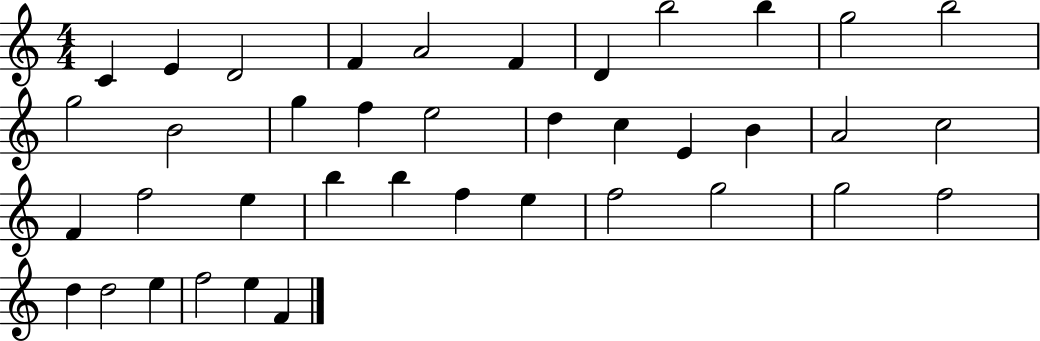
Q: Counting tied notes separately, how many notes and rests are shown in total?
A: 39